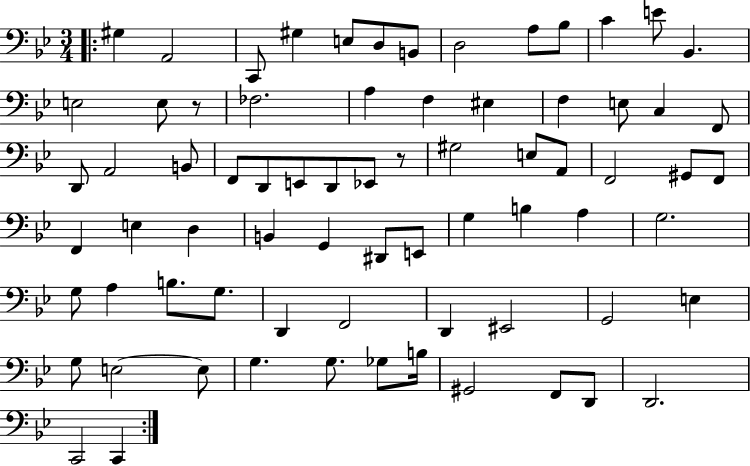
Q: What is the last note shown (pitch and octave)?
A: C2